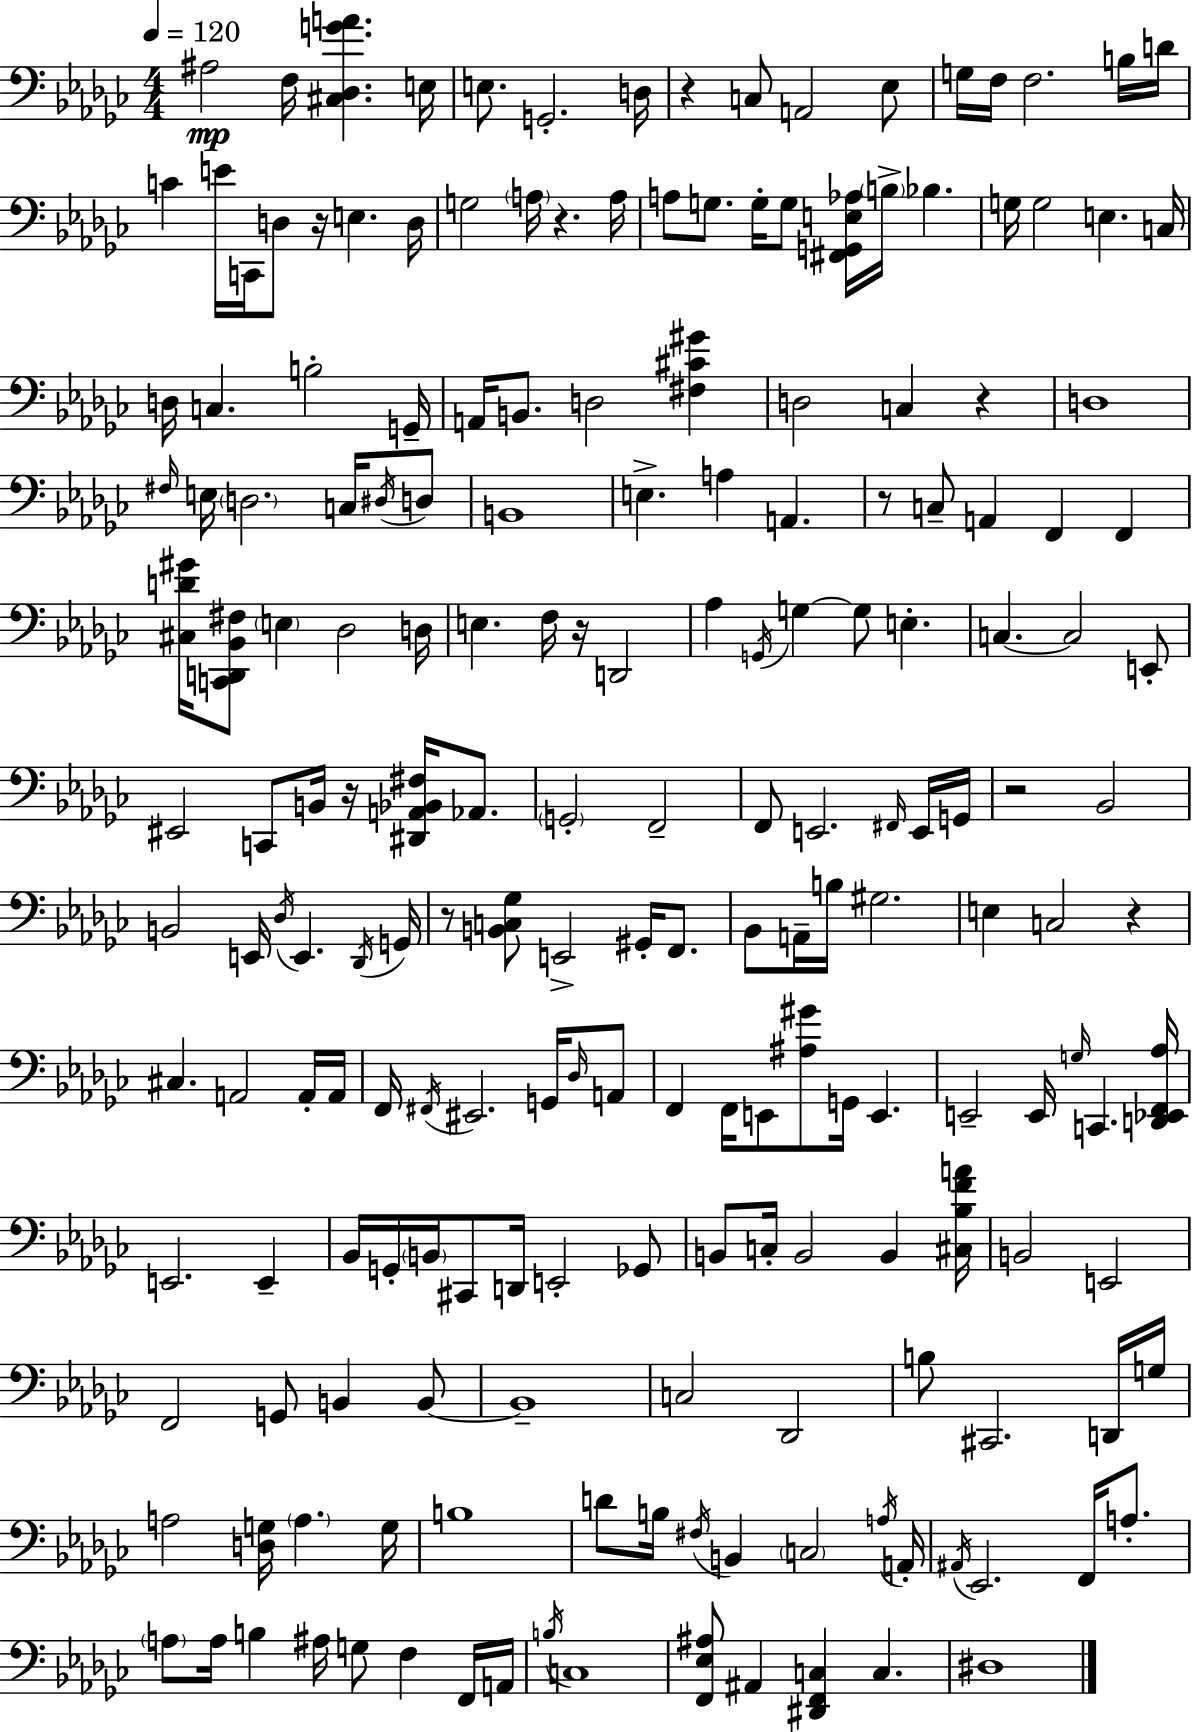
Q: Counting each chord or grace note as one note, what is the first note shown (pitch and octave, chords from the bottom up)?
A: A#3